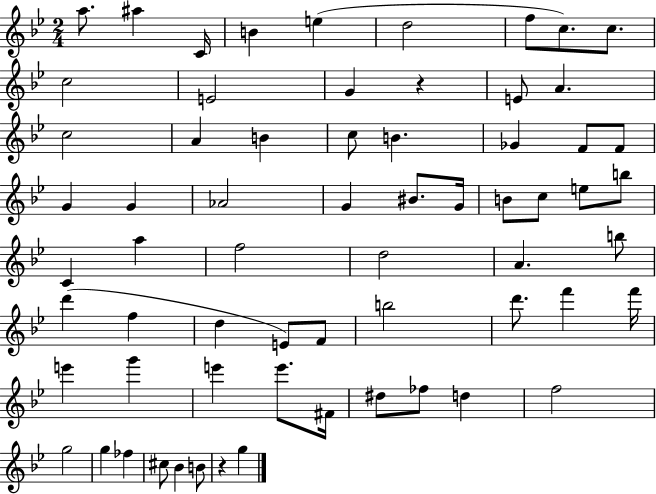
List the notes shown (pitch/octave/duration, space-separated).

A5/e. A#5/q C4/s B4/q E5/q D5/h F5/e C5/e. C5/e. C5/h E4/h G4/q R/q E4/e A4/q. C5/h A4/q B4/q C5/e B4/q. Gb4/q F4/e F4/e G4/q G4/q Ab4/h G4/q B#4/e. G4/s B4/e C5/e E5/e B5/e C4/q A5/q F5/h D5/h A4/q. B5/e D6/q F5/q D5/q E4/e F4/e B5/h D6/e. F6/q F6/s E6/q G6/q E6/q E6/e. F#4/s D#5/e Fb5/e D5/q F5/h G5/h G5/q Fb5/q C#5/e Bb4/q B4/e R/q G5/q